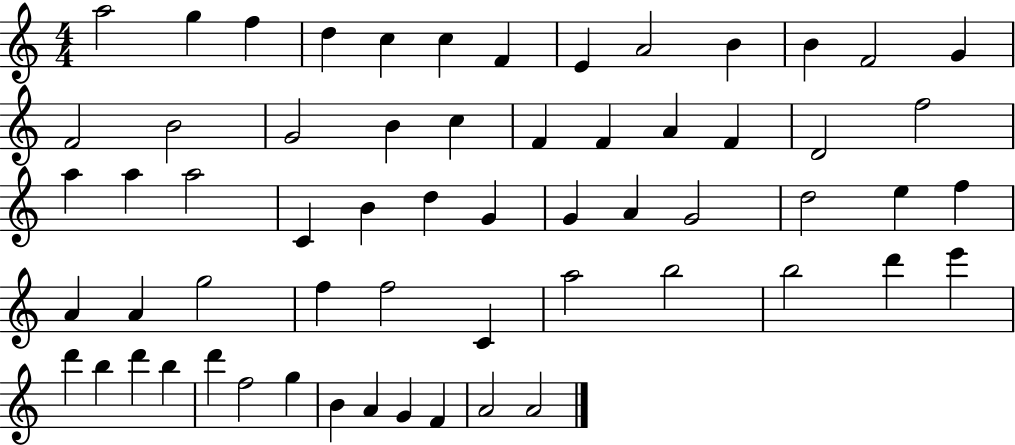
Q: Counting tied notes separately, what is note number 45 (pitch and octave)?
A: B5